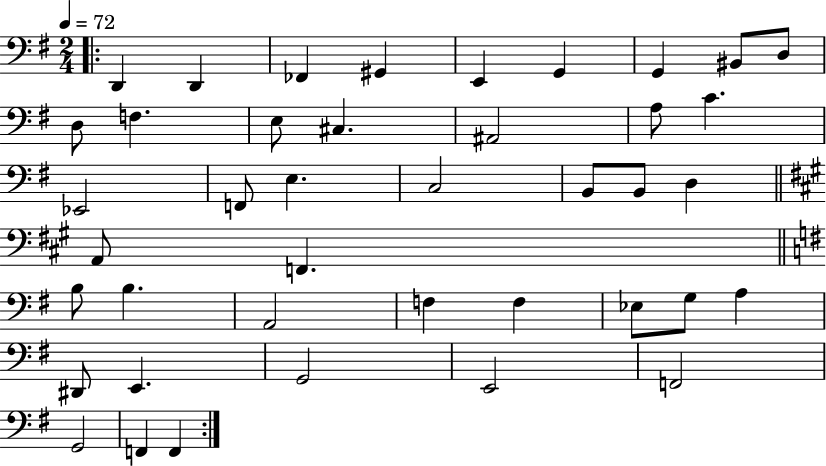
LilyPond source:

{
  \clef bass
  \numericTimeSignature
  \time 2/4
  \key g \major
  \tempo 4 = 72
  \repeat volta 2 { \bar ".|:" d,4 d,4 | fes,4 gis,4 | e,4 g,4 | g,4 bis,8 d8 | \break d8 f4. | e8 cis4. | ais,2 | a8 c'4. | \break ees,2 | f,8 e4. | c2 | b,8 b,8 d4 | \break \bar "||" \break \key a \major a,8 f,4. | \bar "||" \break \key e \minor b8 b4. | a,2 | f4 f4 | ees8 g8 a4 | \break dis,8 e,4. | g,2 | e,2 | f,2 | \break g,2 | f,4 f,4 | }
}